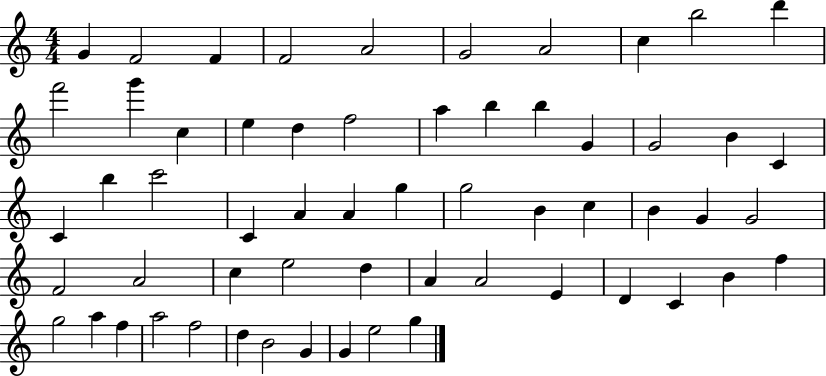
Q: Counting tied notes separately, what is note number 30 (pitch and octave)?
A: G5